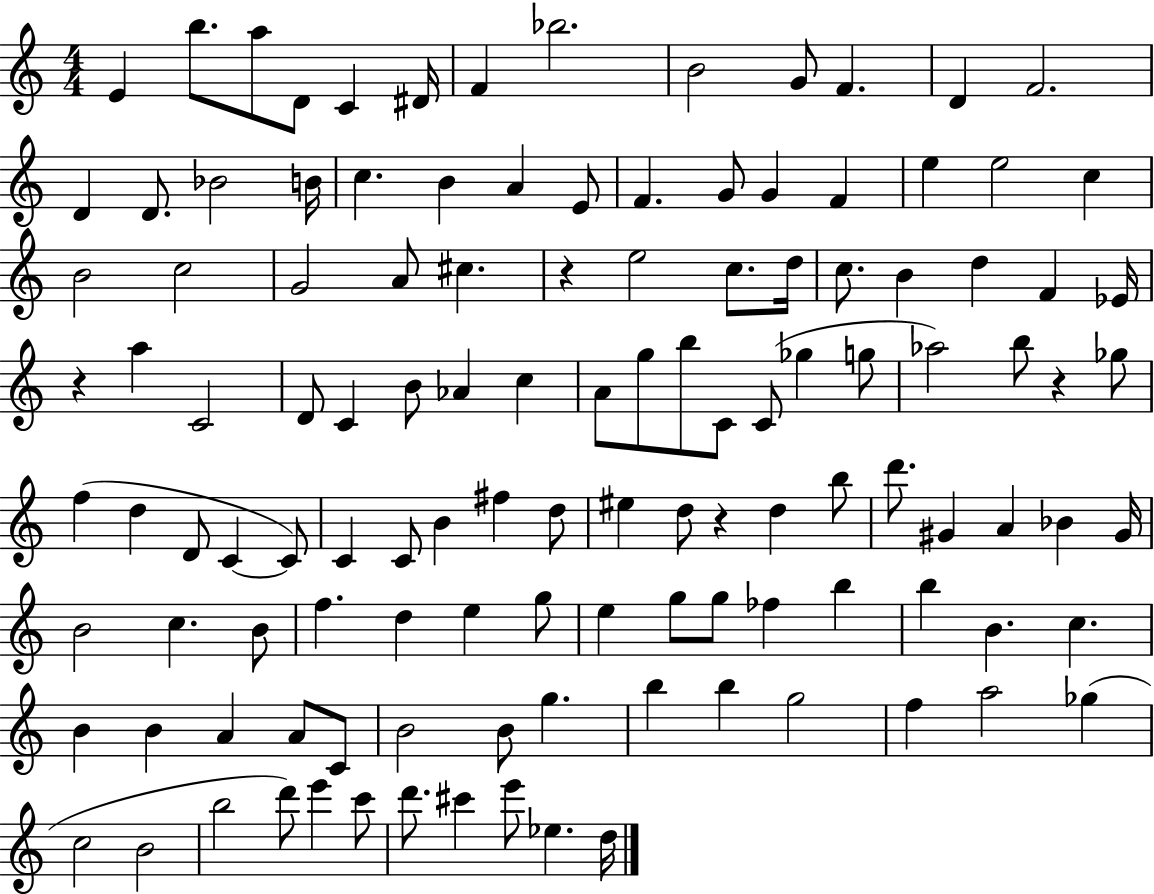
E4/q B5/e. A5/e D4/e C4/q D#4/s F4/q Bb5/h. B4/h G4/e F4/q. D4/q F4/h. D4/q D4/e. Bb4/h B4/s C5/q. B4/q A4/q E4/e F4/q. G4/e G4/q F4/q E5/q E5/h C5/q B4/h C5/h G4/h A4/e C#5/q. R/q E5/h C5/e. D5/s C5/e. B4/q D5/q F4/q Eb4/s R/q A5/q C4/h D4/e C4/q B4/e Ab4/q C5/q A4/e G5/e B5/e C4/e C4/e Gb5/q G5/e Ab5/h B5/e R/q Gb5/e F5/q D5/q D4/e C4/q C4/e C4/q C4/e B4/q F#5/q D5/e E#5/q D5/e R/q D5/q B5/e D6/e. G#4/q A4/q Bb4/q G#4/s B4/h C5/q. B4/e F5/q. D5/q E5/q G5/e E5/q G5/e G5/e Fb5/q B5/q B5/q B4/q. C5/q. B4/q B4/q A4/q A4/e C4/e B4/h B4/e G5/q. B5/q B5/q G5/h F5/q A5/h Gb5/q C5/h B4/h B5/h D6/e E6/q C6/e D6/e. C#6/q E6/e Eb5/q. D5/s